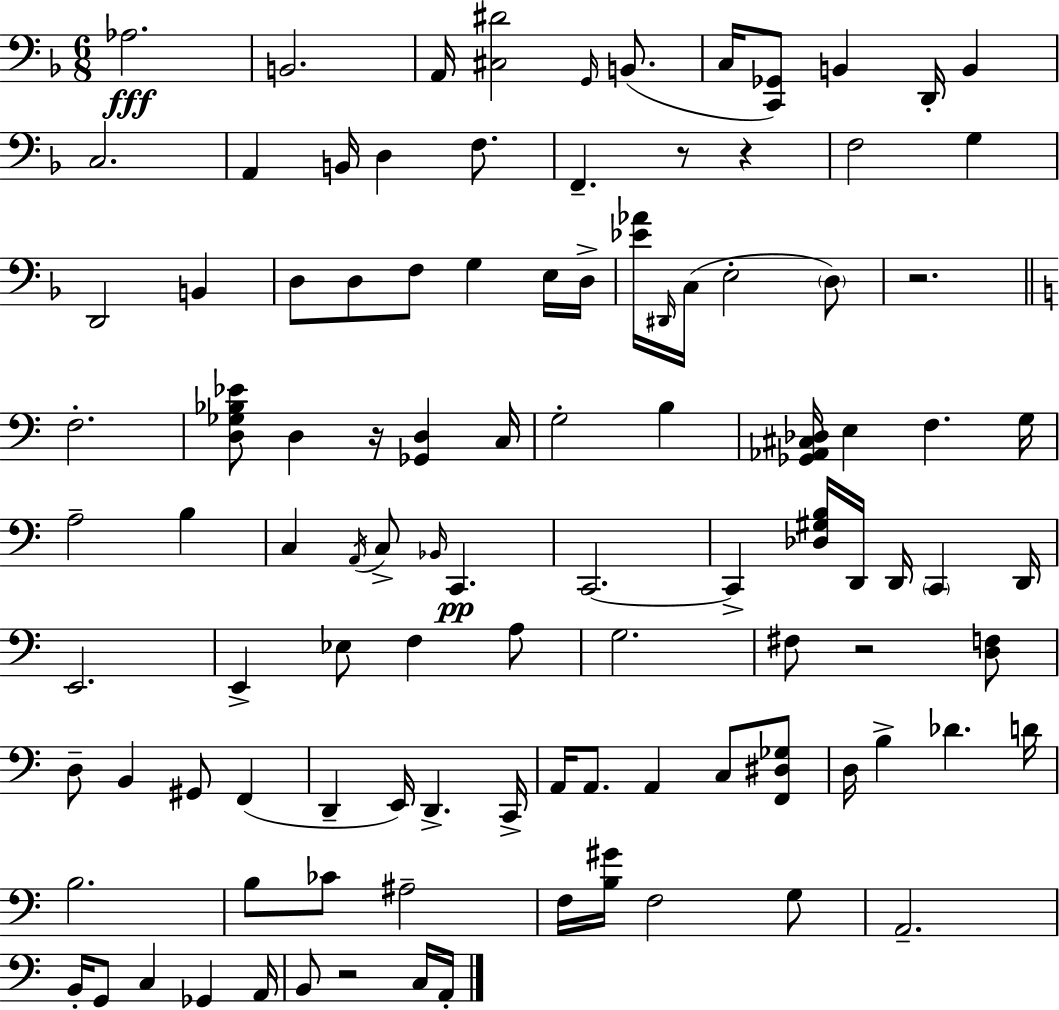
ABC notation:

X:1
T:
M:6/8
L:1/8
K:Dm clef=bass
!fff!_A,6 | =B,,6 | A,,/2 [^C,^D]4 {G,,/2} (=B,,3/2 | C,/2 [C,,_G,,]) =B,,2 .D,,/2 =B,,2 |
C,6 | A,,2 =B,,/2 D,2 F,3/2 | !tenuto!F,,3 z z2 | F,4 G,2 |
D,,4 =B,,2 | D, D, F, G,2 E,/2 !accent!D,/2 | [_E_A]/2 {^D,,/2} (C,/2 .=E,4 =D,) | z6 ||
K:C clef=bass
.F,6 | [D,_G,_B,_E] D,2 z/2 [_G,,D,]2 C,/2 | .G,4 B,2 | [_G,,_A,,^C,_D,]/2 E,2 F,3 =G,/2 |
!tenuto!A,4 B,2 | C,2 {/A,,/2} !accent!C, {_B,,/2} !pp!C,,3 | C,,6- | !accent!C,,2 [_D,^G,B,]/2 =D,,/2 =D,,/2 C,,2 =D,,/2 |
E,,6 | !accent!E,,2 _E, F,2 A, | G,6 | ^F, z4 [D,=F,] |
!tenuto!D, B,,2 ^G,, (F,,2 | !tenuto!D,,2 E,,/2) !accent!D,,3 !accent!C,,/2 | A,,/2 A,,3/2 A,,2 C, [F,,^D,_G,] | D,/2 !accent!B,2 _D3 =D/2 |
B,6 | B, _C !tenuto!^A,4 | F,/2 [B,^G]/2 F,4 =G, | !tenuto!A,,6 |
.B,,/2 G,, C,2 _G,,2 A,,/2 | B,, z4 C,/2 .A,,/2 |]